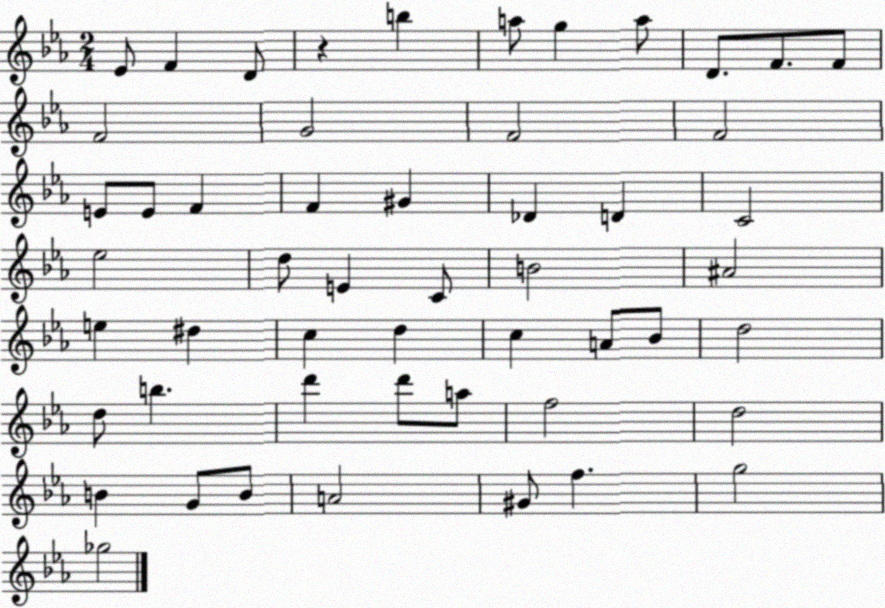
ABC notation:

X:1
T:
M:2/4
L:1/8
K:Eb
E F2 D | z2 =b2 | =a g2 =a | D3/2 F3/2 F |
F4 | G4 | F4 | F4 |
=E =E F2 | F2 ^G2 | _D2 =D2 | C4 |
e4 | d =E2 C | =B4 | ^A4 |
=e2 ^d2 | c2 d2 | c2 =A B | d4 |
d =b3 | d'2 d' =a | f4 | d4 |
=B2 G =B | =A4 | ^G f3 | g4 |
_g4 |]